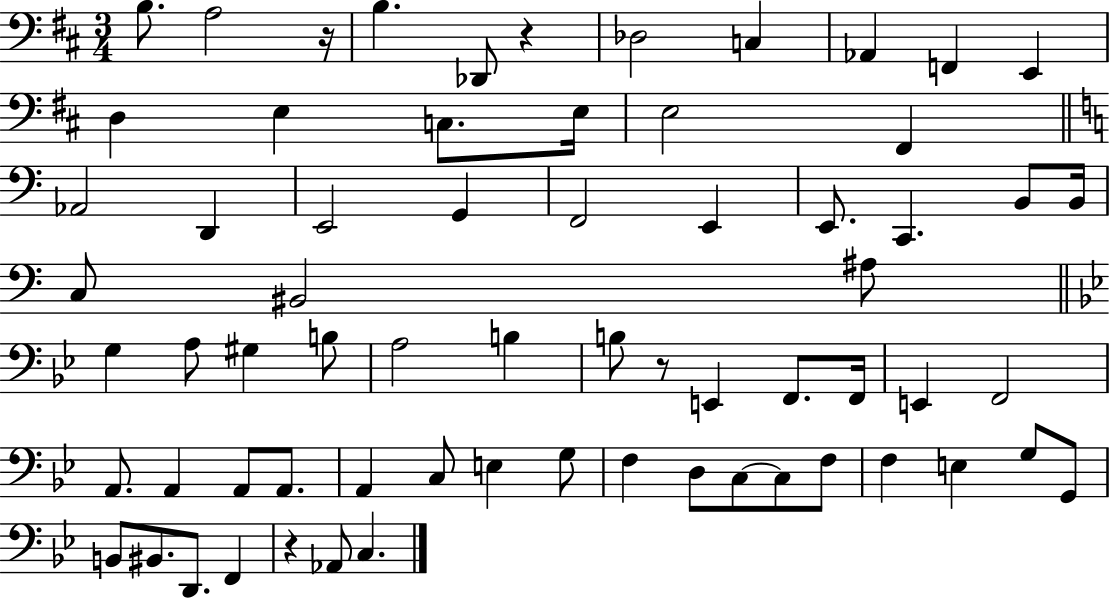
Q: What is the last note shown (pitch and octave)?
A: C3